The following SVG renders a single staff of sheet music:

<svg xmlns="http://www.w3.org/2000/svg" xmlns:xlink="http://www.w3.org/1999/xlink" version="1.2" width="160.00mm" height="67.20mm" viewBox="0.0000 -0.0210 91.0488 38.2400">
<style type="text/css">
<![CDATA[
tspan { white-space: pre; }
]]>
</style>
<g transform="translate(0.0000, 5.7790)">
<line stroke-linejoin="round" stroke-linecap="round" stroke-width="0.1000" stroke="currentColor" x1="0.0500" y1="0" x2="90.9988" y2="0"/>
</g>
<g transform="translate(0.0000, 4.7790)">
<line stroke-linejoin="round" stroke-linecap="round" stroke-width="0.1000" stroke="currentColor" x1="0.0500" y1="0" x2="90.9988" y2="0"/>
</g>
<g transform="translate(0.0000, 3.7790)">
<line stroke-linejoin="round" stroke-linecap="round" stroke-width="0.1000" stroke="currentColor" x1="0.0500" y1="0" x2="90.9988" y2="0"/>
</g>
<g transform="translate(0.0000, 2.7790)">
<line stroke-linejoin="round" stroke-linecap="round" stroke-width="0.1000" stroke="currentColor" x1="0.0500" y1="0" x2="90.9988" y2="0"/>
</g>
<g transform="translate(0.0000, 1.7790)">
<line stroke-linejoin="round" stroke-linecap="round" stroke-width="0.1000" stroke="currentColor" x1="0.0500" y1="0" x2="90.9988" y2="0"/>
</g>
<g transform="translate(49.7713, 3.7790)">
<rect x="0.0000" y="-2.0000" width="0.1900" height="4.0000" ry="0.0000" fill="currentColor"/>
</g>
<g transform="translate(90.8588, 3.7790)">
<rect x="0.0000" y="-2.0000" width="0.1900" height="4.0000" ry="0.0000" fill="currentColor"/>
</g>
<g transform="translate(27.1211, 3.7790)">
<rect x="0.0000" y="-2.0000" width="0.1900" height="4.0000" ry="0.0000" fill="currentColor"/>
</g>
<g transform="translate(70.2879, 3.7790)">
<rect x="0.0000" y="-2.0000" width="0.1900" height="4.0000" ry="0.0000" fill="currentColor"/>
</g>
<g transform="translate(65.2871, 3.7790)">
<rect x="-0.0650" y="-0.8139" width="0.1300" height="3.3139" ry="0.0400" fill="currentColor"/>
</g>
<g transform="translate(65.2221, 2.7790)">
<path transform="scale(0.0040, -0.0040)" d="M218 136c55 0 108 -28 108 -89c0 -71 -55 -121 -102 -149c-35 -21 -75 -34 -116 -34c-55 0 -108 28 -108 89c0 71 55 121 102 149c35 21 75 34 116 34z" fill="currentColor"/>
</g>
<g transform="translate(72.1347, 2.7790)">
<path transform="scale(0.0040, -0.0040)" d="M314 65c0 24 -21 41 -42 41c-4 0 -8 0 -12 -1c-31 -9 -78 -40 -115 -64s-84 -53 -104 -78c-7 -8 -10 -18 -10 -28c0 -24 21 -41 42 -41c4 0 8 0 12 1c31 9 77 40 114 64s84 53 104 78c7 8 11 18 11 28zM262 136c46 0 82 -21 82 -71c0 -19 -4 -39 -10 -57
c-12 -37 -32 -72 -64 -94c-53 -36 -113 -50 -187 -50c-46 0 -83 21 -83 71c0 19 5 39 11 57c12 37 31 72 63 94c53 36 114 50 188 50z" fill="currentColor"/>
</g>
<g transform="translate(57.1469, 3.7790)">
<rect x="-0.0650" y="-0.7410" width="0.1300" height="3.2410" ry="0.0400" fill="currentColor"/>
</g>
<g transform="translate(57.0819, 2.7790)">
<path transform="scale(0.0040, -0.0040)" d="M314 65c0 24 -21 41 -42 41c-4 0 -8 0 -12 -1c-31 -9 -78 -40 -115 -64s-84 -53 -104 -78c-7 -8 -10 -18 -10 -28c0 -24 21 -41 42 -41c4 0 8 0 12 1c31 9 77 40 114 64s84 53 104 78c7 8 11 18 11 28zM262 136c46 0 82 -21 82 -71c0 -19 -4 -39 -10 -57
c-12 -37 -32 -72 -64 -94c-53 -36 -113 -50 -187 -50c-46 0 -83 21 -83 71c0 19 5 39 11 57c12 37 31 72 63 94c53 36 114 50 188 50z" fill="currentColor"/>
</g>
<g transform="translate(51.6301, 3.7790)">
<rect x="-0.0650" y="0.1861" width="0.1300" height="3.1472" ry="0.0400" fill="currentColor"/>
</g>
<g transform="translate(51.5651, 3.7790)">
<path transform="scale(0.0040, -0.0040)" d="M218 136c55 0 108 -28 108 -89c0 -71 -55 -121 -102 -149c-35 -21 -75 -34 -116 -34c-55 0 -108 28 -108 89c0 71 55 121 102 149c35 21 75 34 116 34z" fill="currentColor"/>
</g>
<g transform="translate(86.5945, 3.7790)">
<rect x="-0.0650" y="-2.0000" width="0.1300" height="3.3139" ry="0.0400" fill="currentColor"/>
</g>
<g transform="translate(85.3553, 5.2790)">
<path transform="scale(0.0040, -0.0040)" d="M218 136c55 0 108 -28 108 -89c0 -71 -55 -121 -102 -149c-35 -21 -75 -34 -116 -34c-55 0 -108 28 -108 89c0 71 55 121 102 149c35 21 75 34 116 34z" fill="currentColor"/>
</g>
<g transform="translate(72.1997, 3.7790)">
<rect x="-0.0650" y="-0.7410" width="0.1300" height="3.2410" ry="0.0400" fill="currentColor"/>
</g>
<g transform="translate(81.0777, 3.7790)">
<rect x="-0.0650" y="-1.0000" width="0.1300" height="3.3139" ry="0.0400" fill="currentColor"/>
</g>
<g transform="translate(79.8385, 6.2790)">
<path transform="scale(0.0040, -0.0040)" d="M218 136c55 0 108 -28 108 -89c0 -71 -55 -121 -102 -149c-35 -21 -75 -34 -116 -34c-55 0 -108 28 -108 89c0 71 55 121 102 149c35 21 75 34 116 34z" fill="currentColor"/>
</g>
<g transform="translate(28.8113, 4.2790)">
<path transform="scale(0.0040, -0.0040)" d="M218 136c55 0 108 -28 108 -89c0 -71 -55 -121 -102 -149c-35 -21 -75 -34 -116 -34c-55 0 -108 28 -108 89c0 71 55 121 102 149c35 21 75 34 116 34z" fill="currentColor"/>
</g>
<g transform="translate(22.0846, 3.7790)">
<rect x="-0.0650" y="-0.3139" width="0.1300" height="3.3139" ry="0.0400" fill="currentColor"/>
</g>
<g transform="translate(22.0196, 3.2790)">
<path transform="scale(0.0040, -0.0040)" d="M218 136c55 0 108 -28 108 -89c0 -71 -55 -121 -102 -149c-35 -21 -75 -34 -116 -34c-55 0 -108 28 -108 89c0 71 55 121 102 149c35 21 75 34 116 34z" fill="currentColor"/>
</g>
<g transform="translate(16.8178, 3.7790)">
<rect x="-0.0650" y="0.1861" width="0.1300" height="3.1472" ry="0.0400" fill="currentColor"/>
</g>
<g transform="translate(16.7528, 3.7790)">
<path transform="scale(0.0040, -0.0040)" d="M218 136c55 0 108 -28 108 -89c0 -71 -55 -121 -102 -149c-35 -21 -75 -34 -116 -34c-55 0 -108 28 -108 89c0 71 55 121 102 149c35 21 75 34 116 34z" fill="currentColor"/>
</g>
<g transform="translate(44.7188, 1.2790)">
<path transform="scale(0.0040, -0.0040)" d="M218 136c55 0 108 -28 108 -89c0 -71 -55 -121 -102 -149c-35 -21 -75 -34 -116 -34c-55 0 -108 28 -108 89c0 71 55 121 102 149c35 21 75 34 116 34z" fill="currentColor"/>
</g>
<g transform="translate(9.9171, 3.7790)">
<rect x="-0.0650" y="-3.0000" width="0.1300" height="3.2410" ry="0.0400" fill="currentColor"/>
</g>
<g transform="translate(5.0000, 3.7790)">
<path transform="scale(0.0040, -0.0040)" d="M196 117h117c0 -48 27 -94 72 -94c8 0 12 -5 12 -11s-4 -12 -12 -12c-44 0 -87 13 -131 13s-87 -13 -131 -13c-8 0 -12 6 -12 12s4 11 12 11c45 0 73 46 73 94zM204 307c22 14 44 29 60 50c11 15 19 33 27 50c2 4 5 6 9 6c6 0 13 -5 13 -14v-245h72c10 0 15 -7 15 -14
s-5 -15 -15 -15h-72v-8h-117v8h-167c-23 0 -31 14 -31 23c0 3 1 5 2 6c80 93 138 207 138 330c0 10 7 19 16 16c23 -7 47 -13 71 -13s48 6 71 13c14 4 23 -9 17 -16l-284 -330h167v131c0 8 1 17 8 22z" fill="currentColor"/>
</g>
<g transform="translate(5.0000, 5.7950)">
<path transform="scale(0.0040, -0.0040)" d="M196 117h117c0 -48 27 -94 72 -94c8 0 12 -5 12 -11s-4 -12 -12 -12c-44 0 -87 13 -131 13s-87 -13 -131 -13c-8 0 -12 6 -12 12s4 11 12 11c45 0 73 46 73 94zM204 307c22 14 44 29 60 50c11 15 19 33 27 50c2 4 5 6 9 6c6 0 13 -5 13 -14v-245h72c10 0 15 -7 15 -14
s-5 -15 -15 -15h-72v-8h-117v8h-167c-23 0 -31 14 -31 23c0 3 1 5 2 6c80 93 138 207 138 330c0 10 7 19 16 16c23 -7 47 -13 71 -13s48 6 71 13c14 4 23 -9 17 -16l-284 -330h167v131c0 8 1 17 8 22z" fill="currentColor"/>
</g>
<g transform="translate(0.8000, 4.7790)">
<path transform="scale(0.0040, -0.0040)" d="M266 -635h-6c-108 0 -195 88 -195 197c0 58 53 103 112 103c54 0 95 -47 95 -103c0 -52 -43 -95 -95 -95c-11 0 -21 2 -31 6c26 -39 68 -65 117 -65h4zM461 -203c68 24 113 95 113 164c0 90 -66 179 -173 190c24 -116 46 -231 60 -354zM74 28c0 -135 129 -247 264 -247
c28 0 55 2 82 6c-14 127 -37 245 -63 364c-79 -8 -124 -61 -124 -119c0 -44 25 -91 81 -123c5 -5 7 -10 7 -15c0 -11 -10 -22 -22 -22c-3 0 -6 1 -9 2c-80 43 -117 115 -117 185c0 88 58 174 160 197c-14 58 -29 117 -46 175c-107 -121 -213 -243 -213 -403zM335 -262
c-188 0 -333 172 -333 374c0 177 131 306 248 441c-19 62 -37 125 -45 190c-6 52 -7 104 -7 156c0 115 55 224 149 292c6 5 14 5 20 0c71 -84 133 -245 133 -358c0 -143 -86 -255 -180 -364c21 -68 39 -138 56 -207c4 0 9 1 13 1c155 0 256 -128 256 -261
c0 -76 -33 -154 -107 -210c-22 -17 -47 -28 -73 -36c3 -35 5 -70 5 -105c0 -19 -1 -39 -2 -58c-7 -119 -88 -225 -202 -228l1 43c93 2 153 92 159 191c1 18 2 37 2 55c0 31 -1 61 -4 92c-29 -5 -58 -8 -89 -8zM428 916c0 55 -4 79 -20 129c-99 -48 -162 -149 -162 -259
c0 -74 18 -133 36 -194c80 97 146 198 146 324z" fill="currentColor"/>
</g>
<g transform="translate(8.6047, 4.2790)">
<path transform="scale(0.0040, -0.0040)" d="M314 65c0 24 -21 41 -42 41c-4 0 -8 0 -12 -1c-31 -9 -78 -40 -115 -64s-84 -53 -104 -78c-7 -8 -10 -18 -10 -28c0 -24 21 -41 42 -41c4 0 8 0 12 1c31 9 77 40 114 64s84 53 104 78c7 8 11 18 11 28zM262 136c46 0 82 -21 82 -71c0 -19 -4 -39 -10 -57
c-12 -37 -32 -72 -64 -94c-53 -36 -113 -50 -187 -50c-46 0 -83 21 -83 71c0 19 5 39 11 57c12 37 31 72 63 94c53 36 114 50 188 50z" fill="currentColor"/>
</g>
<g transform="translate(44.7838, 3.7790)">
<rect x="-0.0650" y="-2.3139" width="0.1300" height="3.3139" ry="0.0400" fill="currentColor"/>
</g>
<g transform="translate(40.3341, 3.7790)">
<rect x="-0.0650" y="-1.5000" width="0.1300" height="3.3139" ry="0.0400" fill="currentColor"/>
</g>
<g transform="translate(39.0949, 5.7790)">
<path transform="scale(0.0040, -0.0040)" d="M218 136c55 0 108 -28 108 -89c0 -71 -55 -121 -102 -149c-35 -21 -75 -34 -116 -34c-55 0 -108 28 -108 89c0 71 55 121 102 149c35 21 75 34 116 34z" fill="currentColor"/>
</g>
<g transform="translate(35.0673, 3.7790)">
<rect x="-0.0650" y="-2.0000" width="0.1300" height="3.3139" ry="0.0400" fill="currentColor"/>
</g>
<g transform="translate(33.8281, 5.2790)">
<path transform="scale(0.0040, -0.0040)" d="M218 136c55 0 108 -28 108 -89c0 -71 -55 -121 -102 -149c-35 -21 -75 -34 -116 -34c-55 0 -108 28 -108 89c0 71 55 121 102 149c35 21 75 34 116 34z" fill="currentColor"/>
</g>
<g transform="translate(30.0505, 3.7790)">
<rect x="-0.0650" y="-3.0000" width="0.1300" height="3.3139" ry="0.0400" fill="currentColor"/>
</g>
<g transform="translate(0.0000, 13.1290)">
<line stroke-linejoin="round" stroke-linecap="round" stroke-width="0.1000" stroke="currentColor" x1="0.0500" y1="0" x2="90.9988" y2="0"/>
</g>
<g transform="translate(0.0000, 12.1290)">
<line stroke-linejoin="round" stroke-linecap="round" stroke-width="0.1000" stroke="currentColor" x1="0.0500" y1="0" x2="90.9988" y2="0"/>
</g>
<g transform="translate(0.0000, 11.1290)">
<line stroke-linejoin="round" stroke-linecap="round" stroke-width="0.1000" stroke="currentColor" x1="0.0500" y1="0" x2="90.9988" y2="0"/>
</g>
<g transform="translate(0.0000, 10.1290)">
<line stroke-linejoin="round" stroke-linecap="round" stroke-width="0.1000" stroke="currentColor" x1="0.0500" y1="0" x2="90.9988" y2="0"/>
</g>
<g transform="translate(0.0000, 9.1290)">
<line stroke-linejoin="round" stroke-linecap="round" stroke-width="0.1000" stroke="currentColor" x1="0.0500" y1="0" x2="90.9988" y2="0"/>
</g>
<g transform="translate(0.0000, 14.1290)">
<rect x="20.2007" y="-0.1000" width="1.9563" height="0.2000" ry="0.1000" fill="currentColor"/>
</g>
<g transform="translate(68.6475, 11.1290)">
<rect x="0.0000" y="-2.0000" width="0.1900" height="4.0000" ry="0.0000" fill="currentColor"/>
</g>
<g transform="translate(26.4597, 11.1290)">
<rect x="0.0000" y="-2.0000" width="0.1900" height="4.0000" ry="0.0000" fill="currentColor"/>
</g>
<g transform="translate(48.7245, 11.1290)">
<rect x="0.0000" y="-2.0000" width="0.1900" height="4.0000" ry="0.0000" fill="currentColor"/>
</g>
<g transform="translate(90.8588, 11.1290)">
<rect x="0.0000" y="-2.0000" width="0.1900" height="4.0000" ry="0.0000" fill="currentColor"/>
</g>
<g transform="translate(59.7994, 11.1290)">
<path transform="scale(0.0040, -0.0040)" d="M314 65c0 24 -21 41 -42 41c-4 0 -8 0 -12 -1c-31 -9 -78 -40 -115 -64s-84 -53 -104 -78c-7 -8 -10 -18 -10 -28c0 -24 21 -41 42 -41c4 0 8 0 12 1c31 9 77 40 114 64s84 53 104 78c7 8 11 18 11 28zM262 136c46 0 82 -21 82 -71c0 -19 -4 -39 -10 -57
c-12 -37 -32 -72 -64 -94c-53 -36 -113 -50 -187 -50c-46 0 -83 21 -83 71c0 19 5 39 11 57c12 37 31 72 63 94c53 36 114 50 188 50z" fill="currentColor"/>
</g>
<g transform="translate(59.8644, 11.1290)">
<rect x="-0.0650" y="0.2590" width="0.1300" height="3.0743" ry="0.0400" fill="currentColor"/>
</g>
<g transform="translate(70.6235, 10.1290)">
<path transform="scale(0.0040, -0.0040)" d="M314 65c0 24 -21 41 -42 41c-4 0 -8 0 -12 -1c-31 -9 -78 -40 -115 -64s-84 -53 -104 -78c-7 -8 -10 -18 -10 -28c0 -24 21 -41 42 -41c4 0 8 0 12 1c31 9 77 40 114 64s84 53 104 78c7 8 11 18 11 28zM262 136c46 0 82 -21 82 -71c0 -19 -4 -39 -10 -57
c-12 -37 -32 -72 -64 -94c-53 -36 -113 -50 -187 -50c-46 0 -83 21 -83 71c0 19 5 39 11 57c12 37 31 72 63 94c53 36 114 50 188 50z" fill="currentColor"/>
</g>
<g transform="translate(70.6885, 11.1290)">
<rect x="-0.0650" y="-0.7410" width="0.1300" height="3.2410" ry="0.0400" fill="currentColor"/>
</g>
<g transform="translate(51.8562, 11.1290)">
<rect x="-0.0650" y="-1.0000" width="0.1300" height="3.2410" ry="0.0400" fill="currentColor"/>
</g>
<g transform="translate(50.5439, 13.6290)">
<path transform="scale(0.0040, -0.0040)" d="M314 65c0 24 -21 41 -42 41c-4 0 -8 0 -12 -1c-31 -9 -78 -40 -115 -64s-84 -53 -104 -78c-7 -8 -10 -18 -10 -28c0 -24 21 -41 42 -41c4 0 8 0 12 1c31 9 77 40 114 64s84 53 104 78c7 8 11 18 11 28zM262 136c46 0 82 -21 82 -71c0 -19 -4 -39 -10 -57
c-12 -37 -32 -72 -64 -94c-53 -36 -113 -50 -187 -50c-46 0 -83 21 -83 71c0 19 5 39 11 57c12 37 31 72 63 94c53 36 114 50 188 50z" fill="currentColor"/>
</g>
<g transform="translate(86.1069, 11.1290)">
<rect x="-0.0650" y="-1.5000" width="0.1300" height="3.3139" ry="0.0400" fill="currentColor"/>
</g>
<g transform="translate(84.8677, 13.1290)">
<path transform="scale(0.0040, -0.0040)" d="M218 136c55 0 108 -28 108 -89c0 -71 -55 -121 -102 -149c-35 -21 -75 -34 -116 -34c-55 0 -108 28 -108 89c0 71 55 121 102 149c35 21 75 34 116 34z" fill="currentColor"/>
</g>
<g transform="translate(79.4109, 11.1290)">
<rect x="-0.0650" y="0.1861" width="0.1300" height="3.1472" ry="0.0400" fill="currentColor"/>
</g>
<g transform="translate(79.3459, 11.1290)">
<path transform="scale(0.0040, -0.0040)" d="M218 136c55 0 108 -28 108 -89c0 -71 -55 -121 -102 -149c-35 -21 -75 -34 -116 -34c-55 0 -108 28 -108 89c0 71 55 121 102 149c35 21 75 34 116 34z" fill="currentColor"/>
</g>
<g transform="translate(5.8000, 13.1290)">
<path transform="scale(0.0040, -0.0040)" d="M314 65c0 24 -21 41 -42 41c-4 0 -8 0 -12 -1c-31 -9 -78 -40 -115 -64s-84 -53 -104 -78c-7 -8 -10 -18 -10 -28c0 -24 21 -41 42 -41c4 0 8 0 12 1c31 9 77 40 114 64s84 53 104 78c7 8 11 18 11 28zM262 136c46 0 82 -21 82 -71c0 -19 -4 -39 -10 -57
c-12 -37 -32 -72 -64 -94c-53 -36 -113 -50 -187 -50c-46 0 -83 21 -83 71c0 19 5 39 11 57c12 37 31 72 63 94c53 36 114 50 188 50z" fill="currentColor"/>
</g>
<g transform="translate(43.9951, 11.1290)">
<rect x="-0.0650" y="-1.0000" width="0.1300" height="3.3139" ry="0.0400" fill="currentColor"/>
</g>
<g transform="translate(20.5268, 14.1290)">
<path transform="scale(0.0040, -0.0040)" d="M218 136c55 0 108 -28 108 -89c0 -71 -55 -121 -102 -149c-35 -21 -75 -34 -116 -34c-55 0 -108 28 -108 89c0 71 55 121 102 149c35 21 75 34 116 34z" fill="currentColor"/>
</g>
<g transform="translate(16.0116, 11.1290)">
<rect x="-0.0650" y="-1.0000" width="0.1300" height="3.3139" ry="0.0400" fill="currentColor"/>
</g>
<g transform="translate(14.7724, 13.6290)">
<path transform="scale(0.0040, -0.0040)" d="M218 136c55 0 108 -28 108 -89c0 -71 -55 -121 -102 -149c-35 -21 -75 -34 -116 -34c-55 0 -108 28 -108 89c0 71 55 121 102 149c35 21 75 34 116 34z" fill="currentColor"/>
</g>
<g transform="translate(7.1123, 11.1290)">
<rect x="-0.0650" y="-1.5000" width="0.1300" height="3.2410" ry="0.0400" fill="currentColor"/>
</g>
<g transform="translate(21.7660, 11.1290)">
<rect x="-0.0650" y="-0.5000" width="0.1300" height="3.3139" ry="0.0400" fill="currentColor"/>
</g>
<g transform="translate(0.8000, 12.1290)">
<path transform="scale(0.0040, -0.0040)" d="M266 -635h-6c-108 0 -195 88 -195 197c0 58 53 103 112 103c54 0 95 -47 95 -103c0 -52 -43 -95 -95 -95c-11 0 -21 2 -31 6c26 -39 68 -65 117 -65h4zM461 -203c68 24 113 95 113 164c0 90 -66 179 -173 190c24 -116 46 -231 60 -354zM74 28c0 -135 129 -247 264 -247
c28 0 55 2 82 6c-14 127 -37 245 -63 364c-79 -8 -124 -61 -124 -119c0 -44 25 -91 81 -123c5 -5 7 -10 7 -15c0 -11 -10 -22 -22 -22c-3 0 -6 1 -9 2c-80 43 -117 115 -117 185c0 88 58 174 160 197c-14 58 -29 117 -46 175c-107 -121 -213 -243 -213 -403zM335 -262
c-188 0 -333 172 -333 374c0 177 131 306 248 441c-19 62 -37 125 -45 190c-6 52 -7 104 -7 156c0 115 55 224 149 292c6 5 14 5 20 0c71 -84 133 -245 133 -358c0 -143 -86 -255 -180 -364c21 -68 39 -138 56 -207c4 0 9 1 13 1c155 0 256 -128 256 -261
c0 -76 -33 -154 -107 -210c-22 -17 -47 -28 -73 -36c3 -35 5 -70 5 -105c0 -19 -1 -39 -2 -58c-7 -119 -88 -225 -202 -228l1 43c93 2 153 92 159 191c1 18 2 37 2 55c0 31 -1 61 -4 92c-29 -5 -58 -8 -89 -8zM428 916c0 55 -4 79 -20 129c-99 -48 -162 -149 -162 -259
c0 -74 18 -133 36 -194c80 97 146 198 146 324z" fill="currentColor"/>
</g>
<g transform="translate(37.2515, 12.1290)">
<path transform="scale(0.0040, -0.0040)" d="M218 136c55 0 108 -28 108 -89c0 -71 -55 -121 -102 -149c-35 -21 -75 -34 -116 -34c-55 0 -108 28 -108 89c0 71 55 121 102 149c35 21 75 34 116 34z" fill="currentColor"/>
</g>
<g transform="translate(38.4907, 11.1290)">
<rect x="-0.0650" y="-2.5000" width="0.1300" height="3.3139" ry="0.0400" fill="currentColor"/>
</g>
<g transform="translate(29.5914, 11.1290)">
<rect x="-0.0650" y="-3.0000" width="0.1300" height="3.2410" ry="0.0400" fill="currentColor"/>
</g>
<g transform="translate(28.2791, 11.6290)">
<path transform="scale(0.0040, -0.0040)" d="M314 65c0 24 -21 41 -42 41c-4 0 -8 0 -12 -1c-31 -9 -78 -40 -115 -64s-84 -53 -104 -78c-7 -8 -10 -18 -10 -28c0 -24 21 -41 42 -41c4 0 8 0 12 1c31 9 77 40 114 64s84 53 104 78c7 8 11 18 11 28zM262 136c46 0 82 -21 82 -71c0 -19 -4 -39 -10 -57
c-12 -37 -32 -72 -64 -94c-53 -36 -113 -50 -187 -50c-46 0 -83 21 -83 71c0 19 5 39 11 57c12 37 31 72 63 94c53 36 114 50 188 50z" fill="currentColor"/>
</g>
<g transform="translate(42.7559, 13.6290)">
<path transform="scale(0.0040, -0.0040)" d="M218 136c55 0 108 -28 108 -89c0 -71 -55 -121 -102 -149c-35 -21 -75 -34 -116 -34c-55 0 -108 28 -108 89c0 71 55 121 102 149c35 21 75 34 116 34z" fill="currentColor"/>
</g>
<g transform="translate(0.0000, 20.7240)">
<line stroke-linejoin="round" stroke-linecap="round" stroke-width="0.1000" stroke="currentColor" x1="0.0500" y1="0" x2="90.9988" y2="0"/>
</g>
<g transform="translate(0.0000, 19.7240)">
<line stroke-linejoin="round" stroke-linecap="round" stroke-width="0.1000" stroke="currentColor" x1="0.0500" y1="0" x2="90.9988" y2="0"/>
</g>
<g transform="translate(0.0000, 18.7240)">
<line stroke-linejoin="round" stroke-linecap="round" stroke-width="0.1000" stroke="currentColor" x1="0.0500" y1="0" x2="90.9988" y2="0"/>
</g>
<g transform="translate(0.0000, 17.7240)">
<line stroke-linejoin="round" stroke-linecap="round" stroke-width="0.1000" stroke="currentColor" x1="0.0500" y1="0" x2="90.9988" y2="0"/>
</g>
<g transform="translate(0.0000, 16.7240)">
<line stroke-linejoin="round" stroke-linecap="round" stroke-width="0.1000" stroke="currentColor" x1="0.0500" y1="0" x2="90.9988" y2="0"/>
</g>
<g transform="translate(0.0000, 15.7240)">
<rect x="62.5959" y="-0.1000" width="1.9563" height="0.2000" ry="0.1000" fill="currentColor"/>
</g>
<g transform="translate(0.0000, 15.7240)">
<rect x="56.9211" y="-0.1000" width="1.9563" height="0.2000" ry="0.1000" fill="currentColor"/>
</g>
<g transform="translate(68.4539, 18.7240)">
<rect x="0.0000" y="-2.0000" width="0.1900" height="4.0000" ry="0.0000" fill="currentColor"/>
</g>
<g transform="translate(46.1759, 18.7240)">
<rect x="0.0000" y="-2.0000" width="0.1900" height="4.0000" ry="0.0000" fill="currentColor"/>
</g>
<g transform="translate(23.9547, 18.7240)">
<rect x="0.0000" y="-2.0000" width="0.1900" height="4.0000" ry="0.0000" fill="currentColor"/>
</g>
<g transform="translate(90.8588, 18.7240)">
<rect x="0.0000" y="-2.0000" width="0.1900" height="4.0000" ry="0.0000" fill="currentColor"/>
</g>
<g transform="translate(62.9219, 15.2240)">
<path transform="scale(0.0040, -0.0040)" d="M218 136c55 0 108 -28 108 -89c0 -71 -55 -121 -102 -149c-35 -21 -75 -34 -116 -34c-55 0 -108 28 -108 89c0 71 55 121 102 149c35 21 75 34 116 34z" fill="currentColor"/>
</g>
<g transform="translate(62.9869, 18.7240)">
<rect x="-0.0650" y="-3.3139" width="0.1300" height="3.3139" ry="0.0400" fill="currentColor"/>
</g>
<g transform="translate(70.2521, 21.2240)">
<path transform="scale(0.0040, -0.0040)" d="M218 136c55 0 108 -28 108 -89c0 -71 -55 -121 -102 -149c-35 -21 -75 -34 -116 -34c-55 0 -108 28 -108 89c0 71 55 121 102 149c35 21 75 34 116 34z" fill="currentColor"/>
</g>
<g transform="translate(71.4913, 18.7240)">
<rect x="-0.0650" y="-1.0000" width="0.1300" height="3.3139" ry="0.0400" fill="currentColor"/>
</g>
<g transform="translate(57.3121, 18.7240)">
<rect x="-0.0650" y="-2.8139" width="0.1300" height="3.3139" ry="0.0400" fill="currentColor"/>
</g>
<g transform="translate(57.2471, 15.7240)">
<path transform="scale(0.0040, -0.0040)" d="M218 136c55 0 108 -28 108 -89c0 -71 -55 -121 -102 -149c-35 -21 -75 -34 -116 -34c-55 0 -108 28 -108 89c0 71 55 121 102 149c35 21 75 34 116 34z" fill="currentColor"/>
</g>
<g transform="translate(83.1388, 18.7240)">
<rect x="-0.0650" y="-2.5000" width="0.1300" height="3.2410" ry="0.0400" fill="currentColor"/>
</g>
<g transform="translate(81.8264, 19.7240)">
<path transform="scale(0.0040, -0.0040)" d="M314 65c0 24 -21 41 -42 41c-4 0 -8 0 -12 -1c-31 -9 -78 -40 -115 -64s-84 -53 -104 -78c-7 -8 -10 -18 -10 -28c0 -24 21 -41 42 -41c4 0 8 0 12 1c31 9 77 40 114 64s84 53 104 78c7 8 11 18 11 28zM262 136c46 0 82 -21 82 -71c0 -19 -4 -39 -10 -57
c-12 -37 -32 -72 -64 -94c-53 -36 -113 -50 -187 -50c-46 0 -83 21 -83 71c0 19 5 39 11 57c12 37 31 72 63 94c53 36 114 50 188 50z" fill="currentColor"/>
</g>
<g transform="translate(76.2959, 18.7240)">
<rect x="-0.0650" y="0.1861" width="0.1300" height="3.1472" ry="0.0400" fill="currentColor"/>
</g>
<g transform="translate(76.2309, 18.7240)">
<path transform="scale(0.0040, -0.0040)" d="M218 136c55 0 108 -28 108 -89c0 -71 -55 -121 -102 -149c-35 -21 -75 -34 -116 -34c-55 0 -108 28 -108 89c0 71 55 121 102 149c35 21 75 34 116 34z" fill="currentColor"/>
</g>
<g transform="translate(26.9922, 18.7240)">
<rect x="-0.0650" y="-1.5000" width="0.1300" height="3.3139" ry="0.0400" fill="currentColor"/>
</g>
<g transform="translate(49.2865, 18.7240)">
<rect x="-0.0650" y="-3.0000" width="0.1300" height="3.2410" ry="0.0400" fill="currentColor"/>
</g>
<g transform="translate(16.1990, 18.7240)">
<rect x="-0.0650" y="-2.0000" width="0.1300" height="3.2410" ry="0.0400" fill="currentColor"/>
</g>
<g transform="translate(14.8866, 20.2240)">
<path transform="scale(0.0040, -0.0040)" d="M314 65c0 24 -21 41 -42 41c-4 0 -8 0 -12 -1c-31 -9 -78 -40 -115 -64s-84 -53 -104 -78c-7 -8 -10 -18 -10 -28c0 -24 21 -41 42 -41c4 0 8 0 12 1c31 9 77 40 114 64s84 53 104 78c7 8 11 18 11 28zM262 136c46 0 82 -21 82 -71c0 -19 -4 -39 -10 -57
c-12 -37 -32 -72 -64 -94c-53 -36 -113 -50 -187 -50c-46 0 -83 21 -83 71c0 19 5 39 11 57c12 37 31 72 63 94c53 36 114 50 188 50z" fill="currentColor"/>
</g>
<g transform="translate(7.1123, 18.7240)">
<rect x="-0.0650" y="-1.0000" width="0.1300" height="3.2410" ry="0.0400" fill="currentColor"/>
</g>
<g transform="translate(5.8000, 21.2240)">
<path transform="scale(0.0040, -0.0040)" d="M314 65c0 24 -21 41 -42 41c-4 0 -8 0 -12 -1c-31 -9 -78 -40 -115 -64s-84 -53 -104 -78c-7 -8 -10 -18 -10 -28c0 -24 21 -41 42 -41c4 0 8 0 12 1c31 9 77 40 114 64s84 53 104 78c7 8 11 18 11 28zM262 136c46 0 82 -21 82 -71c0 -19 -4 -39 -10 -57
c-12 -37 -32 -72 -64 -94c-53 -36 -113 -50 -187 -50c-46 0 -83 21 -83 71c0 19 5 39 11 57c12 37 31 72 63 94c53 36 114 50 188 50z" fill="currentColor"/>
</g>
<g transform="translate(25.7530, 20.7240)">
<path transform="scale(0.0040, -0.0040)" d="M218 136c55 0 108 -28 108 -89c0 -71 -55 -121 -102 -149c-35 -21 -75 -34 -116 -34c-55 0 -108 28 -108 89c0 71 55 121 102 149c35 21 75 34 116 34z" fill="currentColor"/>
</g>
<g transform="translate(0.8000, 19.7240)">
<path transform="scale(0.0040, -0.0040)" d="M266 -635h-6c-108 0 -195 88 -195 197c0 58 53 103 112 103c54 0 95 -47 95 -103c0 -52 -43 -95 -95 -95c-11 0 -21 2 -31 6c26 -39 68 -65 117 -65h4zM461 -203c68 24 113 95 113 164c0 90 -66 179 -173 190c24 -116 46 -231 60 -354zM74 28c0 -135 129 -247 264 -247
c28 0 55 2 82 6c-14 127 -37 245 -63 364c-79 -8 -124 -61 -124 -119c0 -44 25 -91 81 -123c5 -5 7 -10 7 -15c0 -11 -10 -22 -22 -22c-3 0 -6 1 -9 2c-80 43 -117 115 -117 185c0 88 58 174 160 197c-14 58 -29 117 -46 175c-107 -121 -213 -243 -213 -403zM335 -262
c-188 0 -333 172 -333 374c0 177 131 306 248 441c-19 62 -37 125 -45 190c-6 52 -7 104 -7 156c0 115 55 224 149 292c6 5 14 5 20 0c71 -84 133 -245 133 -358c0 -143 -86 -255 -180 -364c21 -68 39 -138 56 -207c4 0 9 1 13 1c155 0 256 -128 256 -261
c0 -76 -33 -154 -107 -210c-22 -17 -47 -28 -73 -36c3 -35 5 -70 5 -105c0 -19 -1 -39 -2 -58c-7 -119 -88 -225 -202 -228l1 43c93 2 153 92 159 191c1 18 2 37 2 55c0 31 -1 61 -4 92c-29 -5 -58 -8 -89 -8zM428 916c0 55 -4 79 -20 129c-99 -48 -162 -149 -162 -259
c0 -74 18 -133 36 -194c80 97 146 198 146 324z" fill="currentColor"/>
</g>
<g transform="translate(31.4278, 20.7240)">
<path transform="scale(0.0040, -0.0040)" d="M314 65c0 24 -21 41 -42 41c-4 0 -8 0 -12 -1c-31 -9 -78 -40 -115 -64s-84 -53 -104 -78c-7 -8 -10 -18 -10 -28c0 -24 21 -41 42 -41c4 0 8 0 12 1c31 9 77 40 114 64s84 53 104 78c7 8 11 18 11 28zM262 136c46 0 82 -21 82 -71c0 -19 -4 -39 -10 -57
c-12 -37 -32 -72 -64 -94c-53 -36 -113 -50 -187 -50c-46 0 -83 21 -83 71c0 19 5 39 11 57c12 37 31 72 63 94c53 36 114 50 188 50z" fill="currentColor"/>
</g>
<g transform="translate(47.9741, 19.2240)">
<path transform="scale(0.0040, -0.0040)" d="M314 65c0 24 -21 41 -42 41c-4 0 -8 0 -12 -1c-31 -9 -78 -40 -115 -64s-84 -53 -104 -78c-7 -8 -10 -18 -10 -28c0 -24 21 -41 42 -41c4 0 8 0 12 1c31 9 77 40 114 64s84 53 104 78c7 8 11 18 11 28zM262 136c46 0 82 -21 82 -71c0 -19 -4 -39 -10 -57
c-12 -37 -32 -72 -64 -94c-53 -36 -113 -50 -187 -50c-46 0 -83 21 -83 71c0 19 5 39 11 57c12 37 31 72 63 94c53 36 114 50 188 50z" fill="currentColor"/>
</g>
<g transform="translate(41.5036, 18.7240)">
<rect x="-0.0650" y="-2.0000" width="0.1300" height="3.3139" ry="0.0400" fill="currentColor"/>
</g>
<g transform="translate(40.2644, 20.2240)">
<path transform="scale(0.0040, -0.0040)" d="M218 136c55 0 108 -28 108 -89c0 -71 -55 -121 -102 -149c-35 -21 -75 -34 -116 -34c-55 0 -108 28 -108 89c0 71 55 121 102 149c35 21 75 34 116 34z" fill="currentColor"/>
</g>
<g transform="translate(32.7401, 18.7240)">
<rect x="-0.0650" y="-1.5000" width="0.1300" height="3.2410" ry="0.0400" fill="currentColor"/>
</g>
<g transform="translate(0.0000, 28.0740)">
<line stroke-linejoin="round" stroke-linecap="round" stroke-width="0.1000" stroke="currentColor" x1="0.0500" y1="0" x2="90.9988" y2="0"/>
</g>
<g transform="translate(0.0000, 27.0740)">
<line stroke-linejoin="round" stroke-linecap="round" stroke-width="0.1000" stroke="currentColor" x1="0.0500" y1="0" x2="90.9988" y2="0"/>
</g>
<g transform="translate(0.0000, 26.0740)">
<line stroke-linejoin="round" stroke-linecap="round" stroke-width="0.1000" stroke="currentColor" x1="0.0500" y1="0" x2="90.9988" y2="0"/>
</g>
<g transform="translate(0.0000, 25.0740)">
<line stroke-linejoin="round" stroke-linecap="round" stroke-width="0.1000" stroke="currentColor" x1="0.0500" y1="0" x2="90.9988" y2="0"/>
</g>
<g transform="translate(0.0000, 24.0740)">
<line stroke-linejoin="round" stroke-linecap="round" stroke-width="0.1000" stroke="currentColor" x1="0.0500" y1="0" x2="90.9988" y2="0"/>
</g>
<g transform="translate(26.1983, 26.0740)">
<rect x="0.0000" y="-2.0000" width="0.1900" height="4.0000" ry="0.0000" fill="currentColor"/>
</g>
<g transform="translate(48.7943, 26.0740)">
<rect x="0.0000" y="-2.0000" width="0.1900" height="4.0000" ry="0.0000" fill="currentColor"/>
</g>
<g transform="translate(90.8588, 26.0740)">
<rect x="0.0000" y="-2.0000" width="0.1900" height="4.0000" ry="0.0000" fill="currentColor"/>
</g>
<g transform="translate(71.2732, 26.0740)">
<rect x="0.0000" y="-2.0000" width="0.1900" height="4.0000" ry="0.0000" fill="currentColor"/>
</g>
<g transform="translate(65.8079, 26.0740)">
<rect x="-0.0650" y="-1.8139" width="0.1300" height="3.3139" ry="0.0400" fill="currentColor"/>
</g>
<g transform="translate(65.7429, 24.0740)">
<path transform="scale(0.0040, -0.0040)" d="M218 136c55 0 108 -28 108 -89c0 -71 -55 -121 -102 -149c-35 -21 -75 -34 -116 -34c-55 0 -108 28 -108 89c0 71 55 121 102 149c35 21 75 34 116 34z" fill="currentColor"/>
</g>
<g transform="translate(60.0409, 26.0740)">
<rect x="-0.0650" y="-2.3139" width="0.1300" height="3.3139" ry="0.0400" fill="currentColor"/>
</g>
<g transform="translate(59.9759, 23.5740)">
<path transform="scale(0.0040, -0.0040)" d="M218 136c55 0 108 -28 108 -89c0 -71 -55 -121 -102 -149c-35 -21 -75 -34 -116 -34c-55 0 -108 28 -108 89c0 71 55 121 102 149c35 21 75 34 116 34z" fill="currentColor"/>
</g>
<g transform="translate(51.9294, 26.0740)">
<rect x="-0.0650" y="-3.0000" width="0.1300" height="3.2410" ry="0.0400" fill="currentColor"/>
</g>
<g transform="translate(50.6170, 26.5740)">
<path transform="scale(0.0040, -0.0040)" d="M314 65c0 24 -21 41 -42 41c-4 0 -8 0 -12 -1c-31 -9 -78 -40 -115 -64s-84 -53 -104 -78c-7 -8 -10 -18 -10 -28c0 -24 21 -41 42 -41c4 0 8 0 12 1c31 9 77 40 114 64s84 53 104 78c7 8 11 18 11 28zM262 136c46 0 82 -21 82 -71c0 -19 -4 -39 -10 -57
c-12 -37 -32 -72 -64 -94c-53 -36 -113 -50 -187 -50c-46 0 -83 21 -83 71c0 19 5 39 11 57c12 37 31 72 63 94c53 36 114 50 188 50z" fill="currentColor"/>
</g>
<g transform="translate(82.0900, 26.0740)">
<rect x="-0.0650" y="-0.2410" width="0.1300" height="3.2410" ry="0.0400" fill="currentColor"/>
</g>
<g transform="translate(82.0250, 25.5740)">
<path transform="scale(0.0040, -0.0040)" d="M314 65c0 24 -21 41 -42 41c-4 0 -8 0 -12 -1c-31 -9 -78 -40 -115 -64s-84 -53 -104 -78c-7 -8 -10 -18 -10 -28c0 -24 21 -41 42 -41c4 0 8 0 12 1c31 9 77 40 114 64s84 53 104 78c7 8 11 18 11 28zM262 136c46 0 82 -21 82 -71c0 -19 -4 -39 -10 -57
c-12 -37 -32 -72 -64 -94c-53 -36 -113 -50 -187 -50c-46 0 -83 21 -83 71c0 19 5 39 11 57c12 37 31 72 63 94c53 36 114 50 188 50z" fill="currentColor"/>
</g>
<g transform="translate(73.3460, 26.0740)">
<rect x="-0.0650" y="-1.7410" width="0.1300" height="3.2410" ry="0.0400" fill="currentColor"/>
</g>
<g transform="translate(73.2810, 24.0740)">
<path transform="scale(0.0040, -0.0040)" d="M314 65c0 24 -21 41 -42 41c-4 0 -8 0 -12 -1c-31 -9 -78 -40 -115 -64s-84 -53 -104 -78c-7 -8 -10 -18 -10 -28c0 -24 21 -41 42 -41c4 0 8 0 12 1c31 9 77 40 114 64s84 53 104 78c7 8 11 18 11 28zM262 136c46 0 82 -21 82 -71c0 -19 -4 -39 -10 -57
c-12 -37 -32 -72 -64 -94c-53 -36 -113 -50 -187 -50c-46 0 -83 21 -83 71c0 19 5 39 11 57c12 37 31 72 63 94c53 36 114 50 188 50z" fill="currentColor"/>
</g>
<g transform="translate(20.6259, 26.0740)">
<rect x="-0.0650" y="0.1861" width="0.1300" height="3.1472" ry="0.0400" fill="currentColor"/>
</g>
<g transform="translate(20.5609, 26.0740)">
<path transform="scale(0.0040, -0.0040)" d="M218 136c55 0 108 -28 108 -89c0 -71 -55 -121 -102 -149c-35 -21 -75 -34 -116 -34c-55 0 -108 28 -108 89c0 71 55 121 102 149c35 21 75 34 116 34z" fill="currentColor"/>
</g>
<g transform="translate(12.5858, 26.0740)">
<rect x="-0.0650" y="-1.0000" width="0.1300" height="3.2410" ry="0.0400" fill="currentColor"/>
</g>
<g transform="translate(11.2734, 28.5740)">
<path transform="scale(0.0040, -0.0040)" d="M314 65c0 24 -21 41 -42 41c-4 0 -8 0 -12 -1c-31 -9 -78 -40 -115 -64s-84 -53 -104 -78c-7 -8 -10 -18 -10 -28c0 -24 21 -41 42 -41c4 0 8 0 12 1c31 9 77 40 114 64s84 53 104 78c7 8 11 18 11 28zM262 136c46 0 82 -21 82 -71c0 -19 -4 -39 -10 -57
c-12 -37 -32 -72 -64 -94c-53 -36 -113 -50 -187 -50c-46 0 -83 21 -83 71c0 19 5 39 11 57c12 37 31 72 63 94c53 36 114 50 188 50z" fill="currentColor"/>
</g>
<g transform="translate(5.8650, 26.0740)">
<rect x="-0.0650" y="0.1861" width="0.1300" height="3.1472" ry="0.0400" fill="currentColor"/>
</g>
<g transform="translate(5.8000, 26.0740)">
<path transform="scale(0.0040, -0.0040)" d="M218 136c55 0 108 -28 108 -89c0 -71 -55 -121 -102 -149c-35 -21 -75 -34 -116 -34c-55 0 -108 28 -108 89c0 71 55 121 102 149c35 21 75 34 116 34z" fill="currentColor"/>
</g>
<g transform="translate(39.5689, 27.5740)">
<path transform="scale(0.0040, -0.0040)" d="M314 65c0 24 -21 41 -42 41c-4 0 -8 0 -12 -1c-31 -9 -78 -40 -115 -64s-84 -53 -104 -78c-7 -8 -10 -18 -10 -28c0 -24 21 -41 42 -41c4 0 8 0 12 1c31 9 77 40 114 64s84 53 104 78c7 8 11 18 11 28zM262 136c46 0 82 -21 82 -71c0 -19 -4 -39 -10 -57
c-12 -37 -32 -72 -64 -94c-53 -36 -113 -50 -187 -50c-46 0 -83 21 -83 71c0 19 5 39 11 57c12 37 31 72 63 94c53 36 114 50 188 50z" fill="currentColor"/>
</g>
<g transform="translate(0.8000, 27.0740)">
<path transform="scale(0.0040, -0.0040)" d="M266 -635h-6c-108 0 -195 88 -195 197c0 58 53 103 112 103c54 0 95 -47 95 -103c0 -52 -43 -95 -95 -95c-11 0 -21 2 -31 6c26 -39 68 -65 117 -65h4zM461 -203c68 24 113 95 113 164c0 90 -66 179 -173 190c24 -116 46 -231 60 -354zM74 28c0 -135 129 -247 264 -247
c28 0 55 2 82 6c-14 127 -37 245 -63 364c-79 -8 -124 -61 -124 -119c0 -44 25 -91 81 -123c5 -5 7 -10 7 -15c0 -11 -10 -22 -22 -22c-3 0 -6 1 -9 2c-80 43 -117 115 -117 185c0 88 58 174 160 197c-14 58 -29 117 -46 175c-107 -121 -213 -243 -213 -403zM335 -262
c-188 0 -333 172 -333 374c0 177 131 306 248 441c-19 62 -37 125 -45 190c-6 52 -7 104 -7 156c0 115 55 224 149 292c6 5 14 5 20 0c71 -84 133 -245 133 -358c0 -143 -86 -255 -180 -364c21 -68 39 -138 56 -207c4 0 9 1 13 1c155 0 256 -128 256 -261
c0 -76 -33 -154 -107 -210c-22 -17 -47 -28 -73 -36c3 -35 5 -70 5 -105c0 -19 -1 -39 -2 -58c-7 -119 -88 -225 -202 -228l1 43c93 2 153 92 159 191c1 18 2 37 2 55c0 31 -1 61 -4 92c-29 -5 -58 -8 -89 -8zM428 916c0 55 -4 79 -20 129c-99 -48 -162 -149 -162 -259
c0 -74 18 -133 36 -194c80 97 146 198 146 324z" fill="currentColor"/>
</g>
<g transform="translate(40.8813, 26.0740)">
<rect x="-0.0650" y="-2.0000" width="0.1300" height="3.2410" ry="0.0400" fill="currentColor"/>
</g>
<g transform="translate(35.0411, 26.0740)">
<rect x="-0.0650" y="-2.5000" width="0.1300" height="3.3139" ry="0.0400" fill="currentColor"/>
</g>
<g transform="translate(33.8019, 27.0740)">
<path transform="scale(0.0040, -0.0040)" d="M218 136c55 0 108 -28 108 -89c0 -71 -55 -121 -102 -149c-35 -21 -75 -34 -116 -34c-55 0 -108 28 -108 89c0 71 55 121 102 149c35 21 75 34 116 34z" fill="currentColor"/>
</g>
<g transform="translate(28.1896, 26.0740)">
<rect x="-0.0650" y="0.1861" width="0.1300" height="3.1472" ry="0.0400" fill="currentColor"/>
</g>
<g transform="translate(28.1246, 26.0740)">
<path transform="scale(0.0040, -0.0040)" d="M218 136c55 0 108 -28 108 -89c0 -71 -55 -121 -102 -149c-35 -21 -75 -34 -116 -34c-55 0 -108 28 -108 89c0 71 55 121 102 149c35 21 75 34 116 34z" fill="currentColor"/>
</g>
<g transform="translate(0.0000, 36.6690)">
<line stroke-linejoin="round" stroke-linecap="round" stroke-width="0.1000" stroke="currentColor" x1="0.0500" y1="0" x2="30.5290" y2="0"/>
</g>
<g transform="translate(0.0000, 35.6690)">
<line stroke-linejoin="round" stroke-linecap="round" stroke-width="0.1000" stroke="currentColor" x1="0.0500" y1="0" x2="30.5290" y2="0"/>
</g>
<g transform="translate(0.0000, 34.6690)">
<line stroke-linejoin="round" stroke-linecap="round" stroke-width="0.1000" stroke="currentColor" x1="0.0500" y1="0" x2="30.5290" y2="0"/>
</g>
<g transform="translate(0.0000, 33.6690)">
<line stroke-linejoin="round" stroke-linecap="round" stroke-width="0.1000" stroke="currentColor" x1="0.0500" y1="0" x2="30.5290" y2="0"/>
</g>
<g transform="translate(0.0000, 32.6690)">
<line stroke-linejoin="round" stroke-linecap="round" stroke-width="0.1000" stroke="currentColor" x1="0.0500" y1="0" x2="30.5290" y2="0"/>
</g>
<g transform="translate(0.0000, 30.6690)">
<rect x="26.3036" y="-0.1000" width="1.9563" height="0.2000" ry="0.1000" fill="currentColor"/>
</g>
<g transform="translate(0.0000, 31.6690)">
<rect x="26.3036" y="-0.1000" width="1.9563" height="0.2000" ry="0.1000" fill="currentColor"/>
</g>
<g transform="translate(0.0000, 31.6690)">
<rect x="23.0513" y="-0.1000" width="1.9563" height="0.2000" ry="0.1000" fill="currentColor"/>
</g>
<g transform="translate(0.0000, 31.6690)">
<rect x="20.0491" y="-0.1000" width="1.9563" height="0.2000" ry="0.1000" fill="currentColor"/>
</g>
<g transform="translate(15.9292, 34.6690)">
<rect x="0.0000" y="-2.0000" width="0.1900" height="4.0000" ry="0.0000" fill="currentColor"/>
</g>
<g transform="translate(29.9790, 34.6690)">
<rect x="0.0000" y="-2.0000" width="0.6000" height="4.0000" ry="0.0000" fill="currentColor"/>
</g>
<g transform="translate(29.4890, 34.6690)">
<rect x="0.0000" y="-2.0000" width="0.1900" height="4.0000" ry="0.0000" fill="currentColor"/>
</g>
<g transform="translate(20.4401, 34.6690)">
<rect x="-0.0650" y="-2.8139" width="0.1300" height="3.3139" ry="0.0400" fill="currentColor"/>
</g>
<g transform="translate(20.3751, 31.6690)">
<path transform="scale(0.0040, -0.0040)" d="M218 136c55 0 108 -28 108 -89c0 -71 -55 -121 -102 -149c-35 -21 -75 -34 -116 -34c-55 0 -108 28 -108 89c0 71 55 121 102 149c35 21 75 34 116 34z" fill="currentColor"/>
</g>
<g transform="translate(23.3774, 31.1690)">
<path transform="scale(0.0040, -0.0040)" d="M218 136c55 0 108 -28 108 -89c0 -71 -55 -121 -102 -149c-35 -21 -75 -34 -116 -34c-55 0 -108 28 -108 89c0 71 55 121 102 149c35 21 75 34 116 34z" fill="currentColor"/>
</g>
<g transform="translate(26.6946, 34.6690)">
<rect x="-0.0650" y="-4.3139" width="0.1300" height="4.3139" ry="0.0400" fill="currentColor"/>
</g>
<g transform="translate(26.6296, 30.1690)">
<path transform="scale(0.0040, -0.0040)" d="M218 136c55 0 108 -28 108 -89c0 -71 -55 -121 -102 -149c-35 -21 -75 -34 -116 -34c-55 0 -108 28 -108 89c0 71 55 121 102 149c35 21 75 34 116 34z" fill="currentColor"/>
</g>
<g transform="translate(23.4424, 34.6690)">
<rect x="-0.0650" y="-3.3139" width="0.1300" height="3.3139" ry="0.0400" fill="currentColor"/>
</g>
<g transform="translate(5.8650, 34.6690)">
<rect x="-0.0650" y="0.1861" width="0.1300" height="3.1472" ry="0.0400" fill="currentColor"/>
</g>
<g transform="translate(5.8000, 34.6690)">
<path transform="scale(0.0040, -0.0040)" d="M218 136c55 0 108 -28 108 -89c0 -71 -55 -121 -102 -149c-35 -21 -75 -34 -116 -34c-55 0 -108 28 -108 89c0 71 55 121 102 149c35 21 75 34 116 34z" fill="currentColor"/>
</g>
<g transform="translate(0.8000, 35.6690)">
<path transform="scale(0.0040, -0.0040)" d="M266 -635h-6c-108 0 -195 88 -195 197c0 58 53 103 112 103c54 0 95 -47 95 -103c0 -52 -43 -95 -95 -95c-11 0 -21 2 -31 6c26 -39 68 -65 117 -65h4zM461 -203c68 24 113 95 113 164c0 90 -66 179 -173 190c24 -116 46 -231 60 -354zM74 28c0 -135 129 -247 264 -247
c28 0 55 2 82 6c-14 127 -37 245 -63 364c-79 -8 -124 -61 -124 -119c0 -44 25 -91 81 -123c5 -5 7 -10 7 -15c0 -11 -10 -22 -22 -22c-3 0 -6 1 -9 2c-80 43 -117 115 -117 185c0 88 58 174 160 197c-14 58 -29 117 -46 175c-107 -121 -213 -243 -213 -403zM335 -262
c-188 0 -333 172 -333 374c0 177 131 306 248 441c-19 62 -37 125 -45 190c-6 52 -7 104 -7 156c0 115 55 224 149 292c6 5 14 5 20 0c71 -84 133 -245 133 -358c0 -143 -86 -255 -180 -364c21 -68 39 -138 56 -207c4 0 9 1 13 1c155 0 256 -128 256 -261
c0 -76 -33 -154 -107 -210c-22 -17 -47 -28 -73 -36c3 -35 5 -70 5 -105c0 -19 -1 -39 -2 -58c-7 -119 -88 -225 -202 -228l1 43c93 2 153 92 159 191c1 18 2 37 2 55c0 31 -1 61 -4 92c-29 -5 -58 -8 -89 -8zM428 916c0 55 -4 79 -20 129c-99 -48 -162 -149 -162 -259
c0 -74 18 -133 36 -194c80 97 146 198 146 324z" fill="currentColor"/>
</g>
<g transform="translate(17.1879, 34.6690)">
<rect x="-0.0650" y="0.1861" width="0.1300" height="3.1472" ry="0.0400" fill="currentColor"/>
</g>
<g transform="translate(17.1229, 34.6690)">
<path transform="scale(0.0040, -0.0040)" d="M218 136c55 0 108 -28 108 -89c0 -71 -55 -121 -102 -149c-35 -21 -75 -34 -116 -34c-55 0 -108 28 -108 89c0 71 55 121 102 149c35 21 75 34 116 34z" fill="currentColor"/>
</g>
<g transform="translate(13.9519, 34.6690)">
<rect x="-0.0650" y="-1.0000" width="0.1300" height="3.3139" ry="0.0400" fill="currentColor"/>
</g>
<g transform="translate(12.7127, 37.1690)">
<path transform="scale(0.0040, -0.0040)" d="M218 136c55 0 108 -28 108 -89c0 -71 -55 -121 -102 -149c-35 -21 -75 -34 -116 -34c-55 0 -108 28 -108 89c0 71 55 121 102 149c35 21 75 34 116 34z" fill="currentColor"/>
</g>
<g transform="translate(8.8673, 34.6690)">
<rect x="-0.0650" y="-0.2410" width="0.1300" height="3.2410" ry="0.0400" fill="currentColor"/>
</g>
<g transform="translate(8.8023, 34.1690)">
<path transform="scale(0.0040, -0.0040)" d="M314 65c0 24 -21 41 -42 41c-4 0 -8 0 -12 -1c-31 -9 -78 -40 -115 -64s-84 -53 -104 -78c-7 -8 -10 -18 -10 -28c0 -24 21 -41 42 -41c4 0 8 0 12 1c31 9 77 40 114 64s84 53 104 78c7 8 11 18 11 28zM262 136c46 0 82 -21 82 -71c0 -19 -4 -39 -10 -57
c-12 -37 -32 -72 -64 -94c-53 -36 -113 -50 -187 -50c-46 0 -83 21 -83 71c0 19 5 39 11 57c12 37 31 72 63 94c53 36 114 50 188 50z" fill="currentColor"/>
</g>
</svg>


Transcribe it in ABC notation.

X:1
T:
M:4/4
L:1/8
K:C
A4 B2 c2 | A2 F2 E2 g2 | B2 d4 d2 | d4 D2 F2 |
E4 D2 C2 | A4 G2 D2 | D4 B4 | d4 B2 E2 |
D4 F4 | E2 E4 F2 | A4 a2 b2 | D2 B2 G4 |
B2 D4 B2 | B2 G2 F4 | A4 g2 f2 | f4 c4 |
B2 c4 D2 | B2 a2 b2 d'2 |]